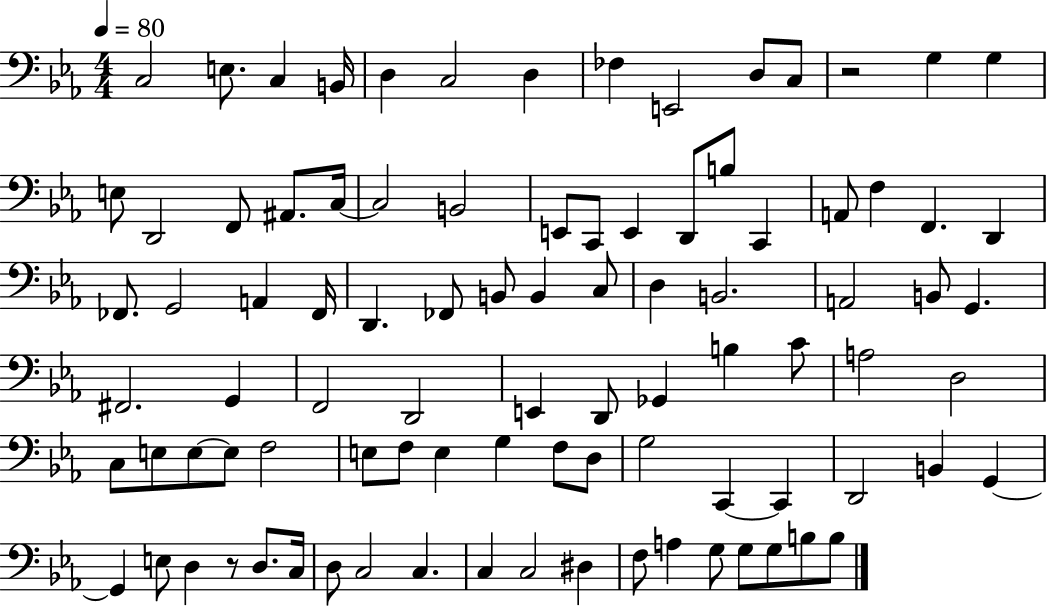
X:1
T:
M:4/4
L:1/8
Q:1/4=80
K:Eb clef=bass
C,4 =E,3/2 C,2 =B,,/2 | D,2 C,4 D,2 | _F,2 =E,,4 D, C, | z4 G,2 G,2 |
=E, D,,4 F,, ^A,,3/2 C,/2- | C,4 =B,,4 | =E,, C,, =E,,2 D,, =B, C,,2 | =A,, F,2 F,,3 D,,2 |
_F,,3/2 G,,4 =A,,2 _F,,/2 | D,,3 _F,, =B,, =B,,2 C, | D,2 =B,,6 | =A,,4 =B,, G,,3 |
^F,,6 G,,2 | F,,4 D,,4 | =E,,2 D,, _G,,2 =B,2 C | =A,4 D,4 |
C, =E, =E,- =E, F,4 | =E, F, =E,2 G,2 F, D, | G,4 C,,2- C,,2 | D,,4 =B,,2 G,,2- |
G,,2 =E, D,2 z D,3/2 C,/2 | D, C,4 C,3 | C,2 C,4 ^D,2 | F, =A,2 G, G, G, =B, =B, |]